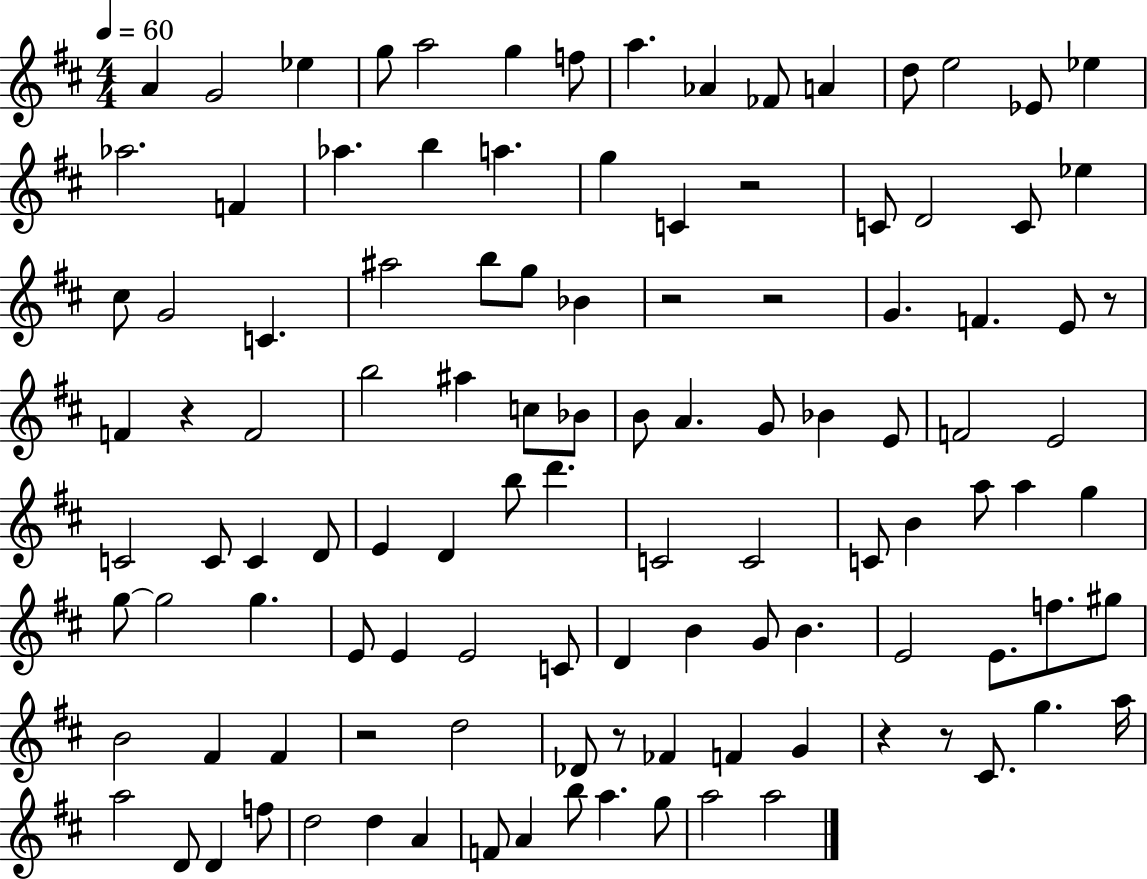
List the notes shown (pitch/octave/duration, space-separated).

A4/q G4/h Eb5/q G5/e A5/h G5/q F5/e A5/q. Ab4/q Fb4/e A4/q D5/e E5/h Eb4/e Eb5/q Ab5/h. F4/q Ab5/q. B5/q A5/q. G5/q C4/q R/h C4/e D4/h C4/e Eb5/q C#5/e G4/h C4/q. A#5/h B5/e G5/e Bb4/q R/h R/h G4/q. F4/q. E4/e R/e F4/q R/q F4/h B5/h A#5/q C5/e Bb4/e B4/e A4/q. G4/e Bb4/q E4/e F4/h E4/h C4/h C4/e C4/q D4/e E4/q D4/q B5/e D6/q. C4/h C4/h C4/e B4/q A5/e A5/q G5/q G5/e G5/h G5/q. E4/e E4/q E4/h C4/e D4/q B4/q G4/e B4/q. E4/h E4/e. F5/e. G#5/e B4/h F#4/q F#4/q R/h D5/h Db4/e R/e Fb4/q F4/q G4/q R/q R/e C#4/e. G5/q. A5/s A5/h D4/e D4/q F5/e D5/h D5/q A4/q F4/e A4/q B5/e A5/q. G5/e A5/h A5/h